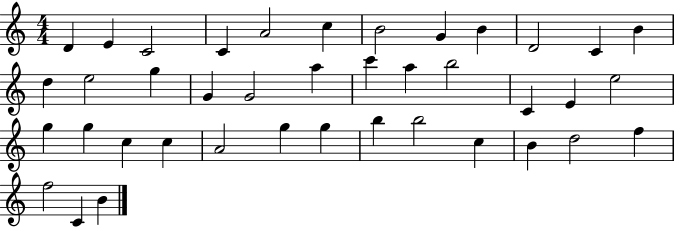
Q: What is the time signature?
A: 4/4